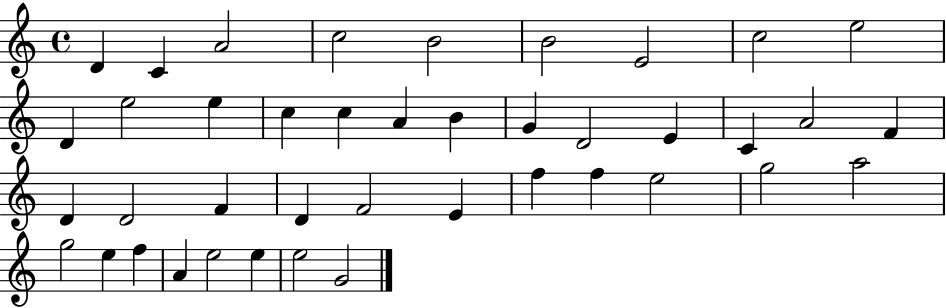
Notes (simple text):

D4/q C4/q A4/h C5/h B4/h B4/h E4/h C5/h E5/h D4/q E5/h E5/q C5/q C5/q A4/q B4/q G4/q D4/h E4/q C4/q A4/h F4/q D4/q D4/h F4/q D4/q F4/h E4/q F5/q F5/q E5/h G5/h A5/h G5/h E5/q F5/q A4/q E5/h E5/q E5/h G4/h